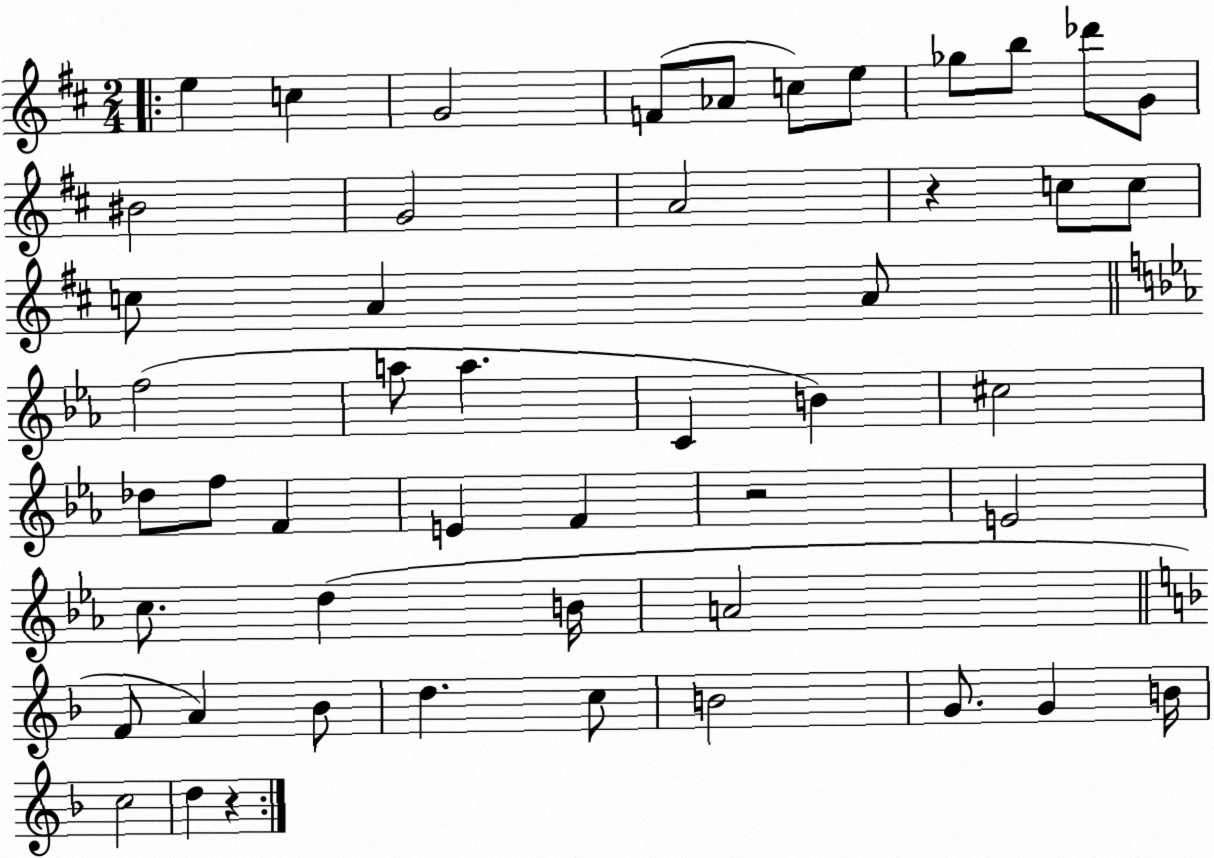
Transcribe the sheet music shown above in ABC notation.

X:1
T:
M:2/4
L:1/8
K:D
|: e2 =c2 | G4 | (=F _A =c) e | _g b _d' =G |
^B4 | G4 | A4 | z2 =c =c |
=c A2 A ||
K:Eb
(f4 | =a =a3 | C2 =B2) | ^c4 |
_d f F2 | =E2 F2 | z4 | =E4 |
c3/2 (d2 =B/2 | =A4 ||
K:Dm
F A2) B | d3 c | =B4 | G3/2 G2 =B/2 |
c4 | d2 z2 :|